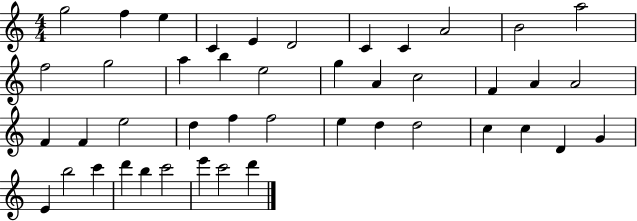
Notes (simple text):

G5/h F5/q E5/q C4/q E4/q D4/h C4/q C4/q A4/h B4/h A5/h F5/h G5/h A5/q B5/q E5/h G5/q A4/q C5/h F4/q A4/q A4/h F4/q F4/q E5/h D5/q F5/q F5/h E5/q D5/q D5/h C5/q C5/q D4/q G4/q E4/q B5/h C6/q D6/q B5/q C6/h E6/q C6/h D6/q